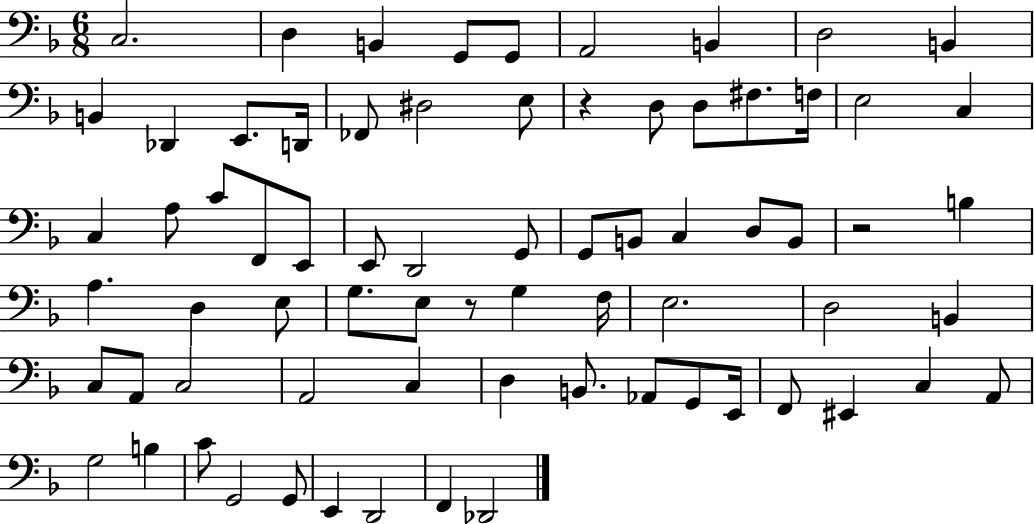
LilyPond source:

{
  \clef bass
  \numericTimeSignature
  \time 6/8
  \key f \major
  c2. | d4 b,4 g,8 g,8 | a,2 b,4 | d2 b,4 | \break b,4 des,4 e,8. d,16 | fes,8 dis2 e8 | r4 d8 d8 fis8. f16 | e2 c4 | \break c4 a8 c'8 f,8 e,8 | e,8 d,2 g,8 | g,8 b,8 c4 d8 b,8 | r2 b4 | \break a4. d4 e8 | g8. e8 r8 g4 f16 | e2. | d2 b,4 | \break c8 a,8 c2 | a,2 c4 | d4 b,8. aes,8 g,8 e,16 | f,8 eis,4 c4 a,8 | \break g2 b4 | c'8 g,2 g,8 | e,4 d,2 | f,4 des,2 | \break \bar "|."
}